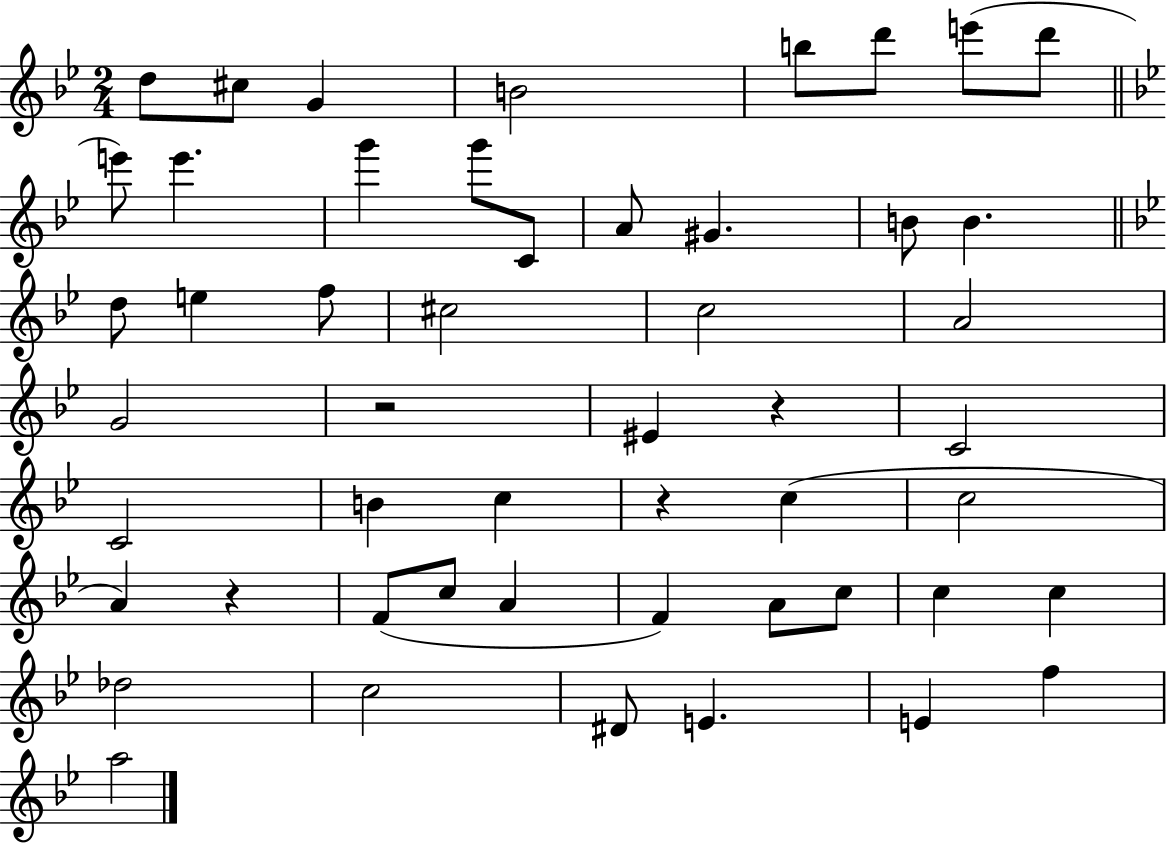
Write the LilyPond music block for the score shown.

{
  \clef treble
  \numericTimeSignature
  \time 2/4
  \key bes \major
  d''8 cis''8 g'4 | b'2 | b''8 d'''8 e'''8( d'''8 | \bar "||" \break \key bes \major e'''8) e'''4. | g'''4 g'''8 c'8 | a'8 gis'4. | b'8 b'4. | \break \bar "||" \break \key bes \major d''8 e''4 f''8 | cis''2 | c''2 | a'2 | \break g'2 | r2 | eis'4 r4 | c'2 | \break c'2 | b'4 c''4 | r4 c''4( | c''2 | \break a'4) r4 | f'8( c''8 a'4 | f'4) a'8 c''8 | c''4 c''4 | \break des''2 | c''2 | dis'8 e'4. | e'4 f''4 | \break a''2 | \bar "|."
}